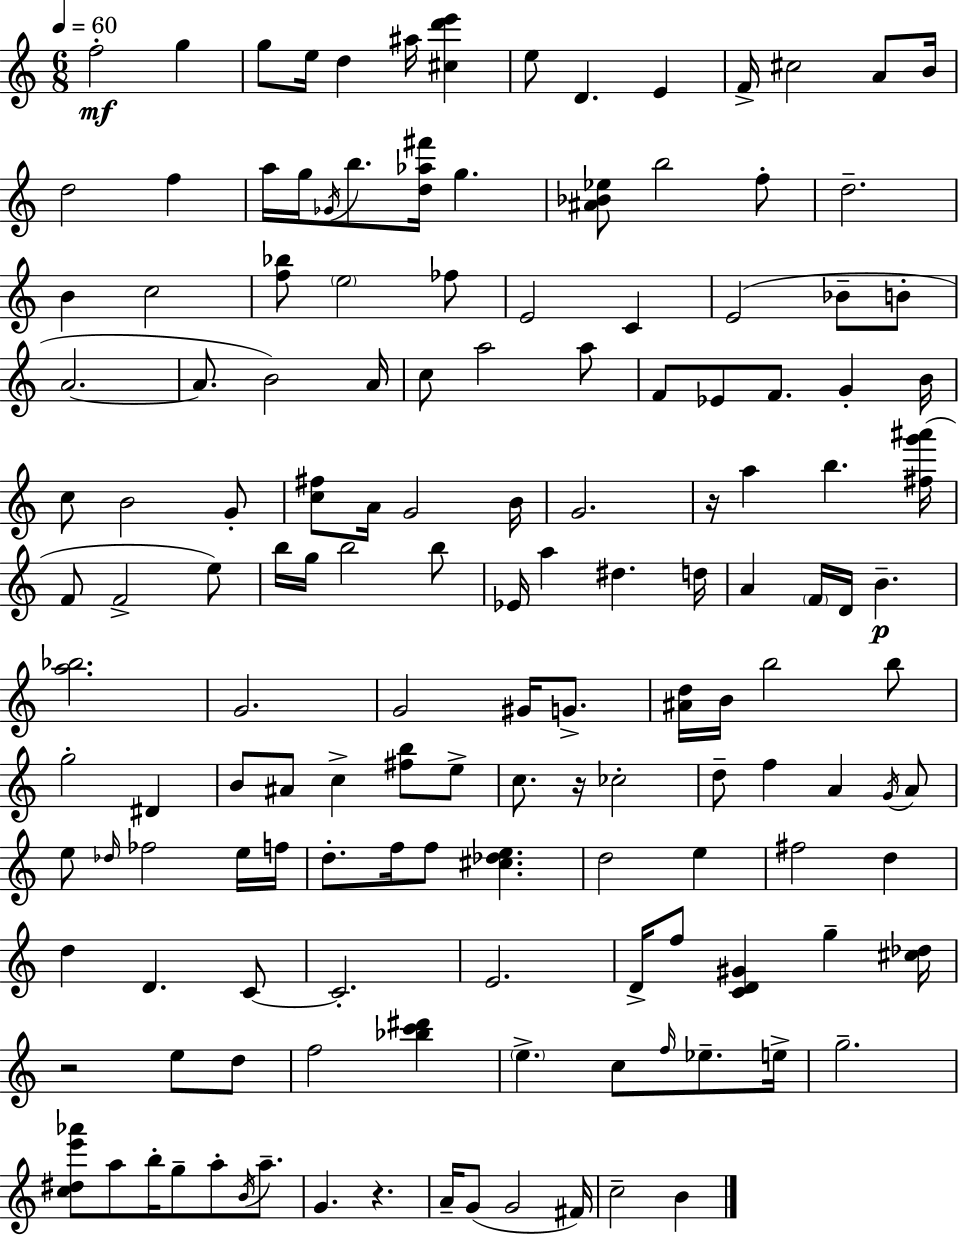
{
  \clef treble
  \numericTimeSignature
  \time 6/8
  \key c \major
  \tempo 4 = 60
  f''2-.\mf g''4 | g''8 e''16 d''4 ais''16 <cis'' d''' e'''>4 | e''8 d'4. e'4 | f'16-> cis''2 a'8 b'16 | \break d''2 f''4 | a''16 g''16 \acciaccatura { ges'16 } b''8. <d'' aes'' fis'''>16 g''4. | <ais' bes' ees''>8 b''2 f''8-. | d''2.-- | \break b'4 c''2 | <f'' bes''>8 \parenthesize e''2 fes''8 | e'2 c'4 | e'2( bes'8-- b'8-. | \break a'2.~ | a'8. b'2) a'16 | c''8 a''2 a''8 | f'8 ees'8 f'8. g'4-. b'16 | \break c''8 b'2 g'8-. | <c'' fis''>8 a'16 g'2 b'16 | g'2. | r16 a''4 b''4. <fis'' g''' ais'''>16( | \break f'8 f'2-> e''8) | b''16 g''16 b''2 b''8 | ees'16 a''4 dis''4. d''16 | a'4 \parenthesize f'16 d'16 b'4.--\p | \break <a'' bes''>2. | g'2. | g'2 gis'16 g'8.-> | <ais' d''>16 b'16 b''2 b''8 | \break g''2-. dis'4 | b'8 ais'8 c''4-> <fis'' b''>8 e''8-> | c''8. r16 ces''2-. | d''8-- f''4 a'4 \acciaccatura { g'16 } a'8 | \break e''8 \grace { des''16 } fes''2 e''16 f''16 | d''8.-. f''16 f''8 <cis'' des'' e''>4. | d''2 e''4 | fis''2 d''4 | \break d''4 d'4. c'8~ | c'2.-. | e'2. | d'16-> f''8 <c' d' gis'>4 g''4-- <cis'' des''>16 | \break r2 e''8 d''8 | f''2 <bes'' c''' dis'''>4 | \parenthesize e''4.-> c''8 \grace { f''16 } ees''8.-- e''16-> | g''2.-- | \break <c'' dis'' e''' aes'''>8 a''8 b''16-. g''8-- a''8-. \acciaccatura { b'16 } a''8.-- | g'4. r4. | a'16-- g'8( g'2 fis'16) | c''2-- b'4 | \break \bar "|."
}